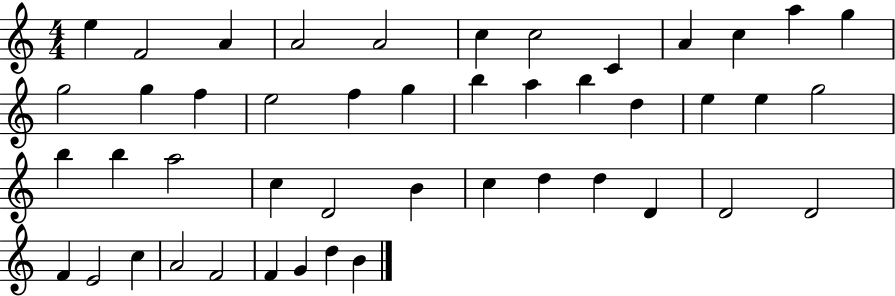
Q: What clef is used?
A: treble